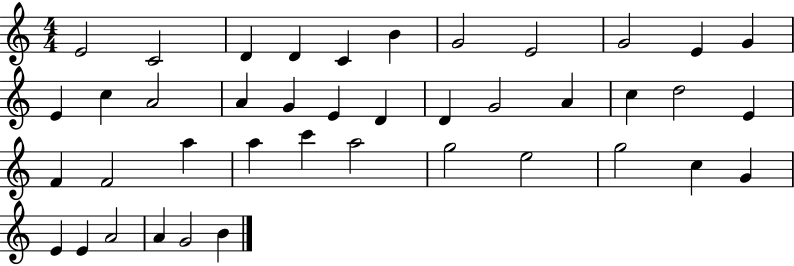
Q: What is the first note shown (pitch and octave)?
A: E4